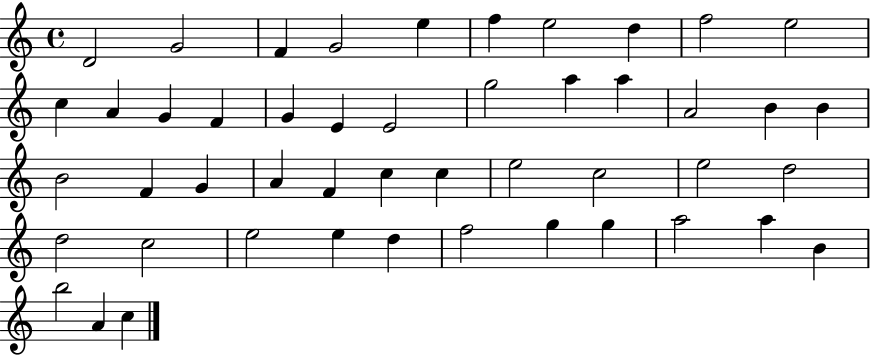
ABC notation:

X:1
T:
M:C
L:1/8
K:C
D4 G4 | F2 G4 e2 | f2 e4 d2 | f4 e4 |
c2 A2 G2 F2 | G2 E2 E4 | g4 a2 a2 | A4 B2 B2 |
B4 F2 G2 | A2 F2 c2 c2 | e4 c4 | e4 d4 |
d4 c4 | e4 e2 d2 | f4 g2 g2 | a4 a2 B2 |
b4 A2 c2 |]